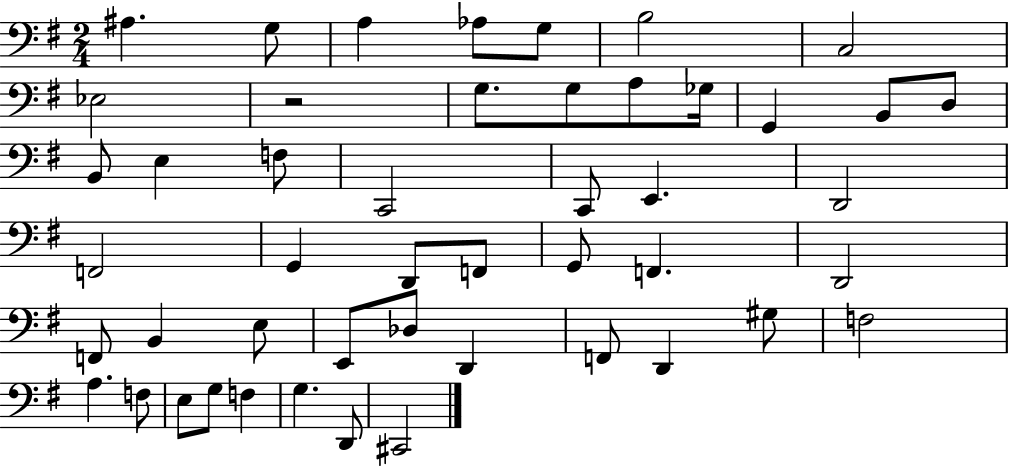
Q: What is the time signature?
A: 2/4